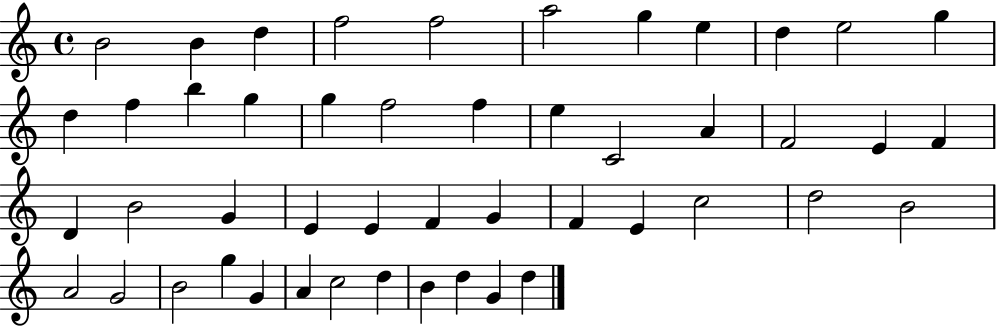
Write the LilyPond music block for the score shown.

{
  \clef treble
  \time 4/4
  \defaultTimeSignature
  \key c \major
  b'2 b'4 d''4 | f''2 f''2 | a''2 g''4 e''4 | d''4 e''2 g''4 | \break d''4 f''4 b''4 g''4 | g''4 f''2 f''4 | e''4 c'2 a'4 | f'2 e'4 f'4 | \break d'4 b'2 g'4 | e'4 e'4 f'4 g'4 | f'4 e'4 c''2 | d''2 b'2 | \break a'2 g'2 | b'2 g''4 g'4 | a'4 c''2 d''4 | b'4 d''4 g'4 d''4 | \break \bar "|."
}